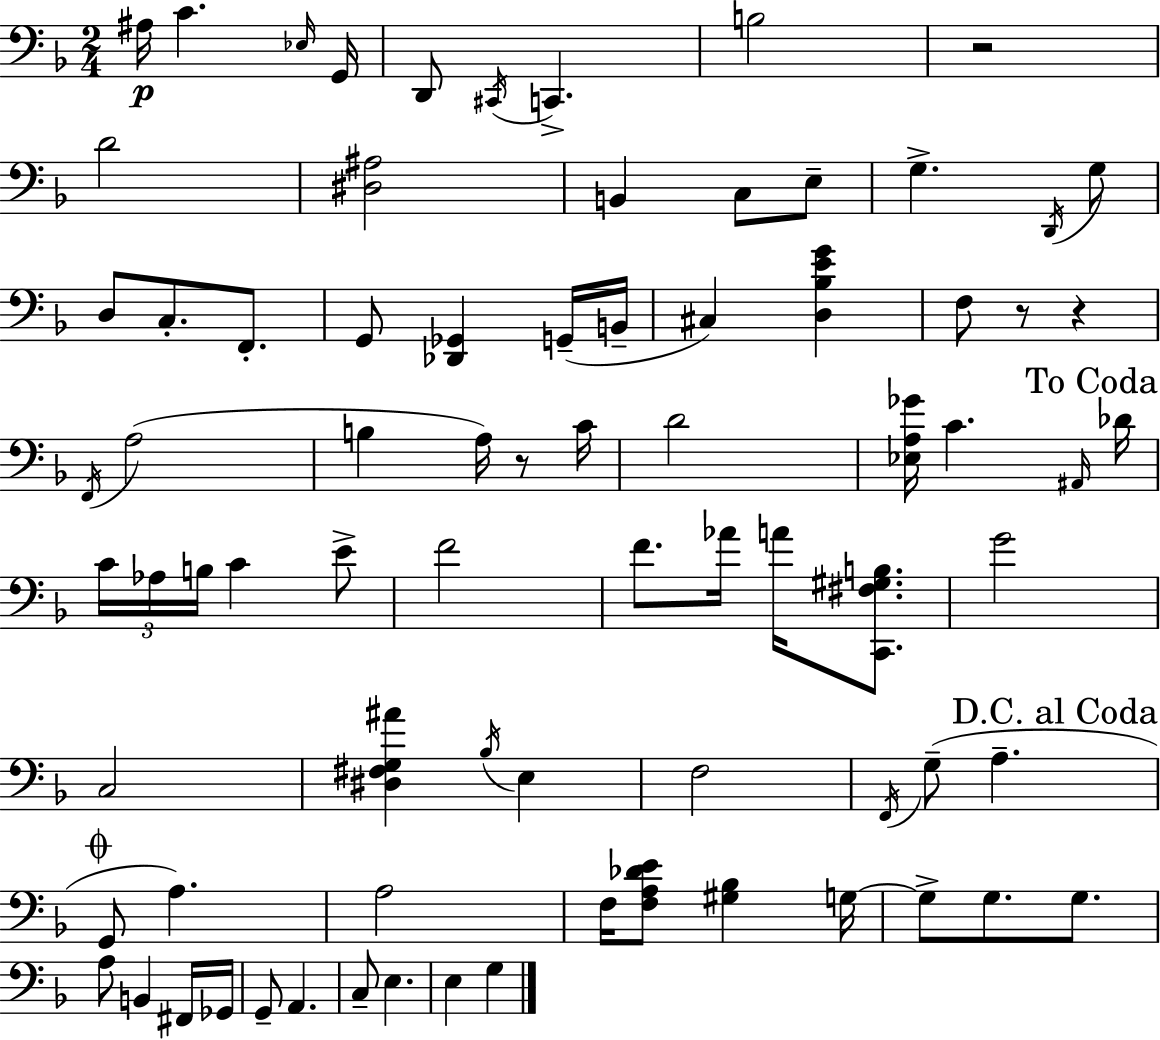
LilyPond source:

{
  \clef bass
  \numericTimeSignature
  \time 2/4
  \key f \major
  ais16\p c'4. \grace { ees16 } g,16 | d,8 \acciaccatura { cis,16 } c,4.-> | b2 | r2 | \break d'2 | <dis ais>2 | b,4 c8 e8-- | g4.-> \acciaccatura { d,16 } g8 | \break d8 c8.-. f,8.-. | g,8 <des, ges,>4 g,16--( b,16-- | cis4) <d bes e' g'>4 | f8 r8 r4 | \break \acciaccatura { f,16 }( a2 | b4 a16) r8 c'16 | d'2 | <ees a ges'>16 c'4. \grace { ais,16 } des'16 | \break \once \override Score.RehearsalMark.break-visibility = #begin-of-line-invisible \once \override Score.RehearsalMark.self-alignment-X = #RIGHT \mark "To Coda" \tuplet 3/2 { c'16 aes16 b16 } c'4 e'8-> | f'2 | f'8. aes'16 a'16 <c, fis gis b>8. | g'2 | \break c2 | <dis fis g ais'>4 \acciaccatura { bes16 } e4 | f2 | \acciaccatura { f,16 } g8--( a4.-- | \break \once \override Score.RehearsalMark.break-visibility = #begin-of-line-invisible \once \override Score.RehearsalMark.self-alignment-X = #RIGHT \mark "D.C. al Coda" <>^\markup { \musicglyph "scripts.coda" } g,8 a4.) | a2 | f16 <f a des' e'>8 <gis bes>4 g16~ | g8-> g8. g8. | \break a8 b,4 fis,16 ges,16 | g,8-- a,4. | c8-- e4. | e4 g4 | \break \bar "|."
}